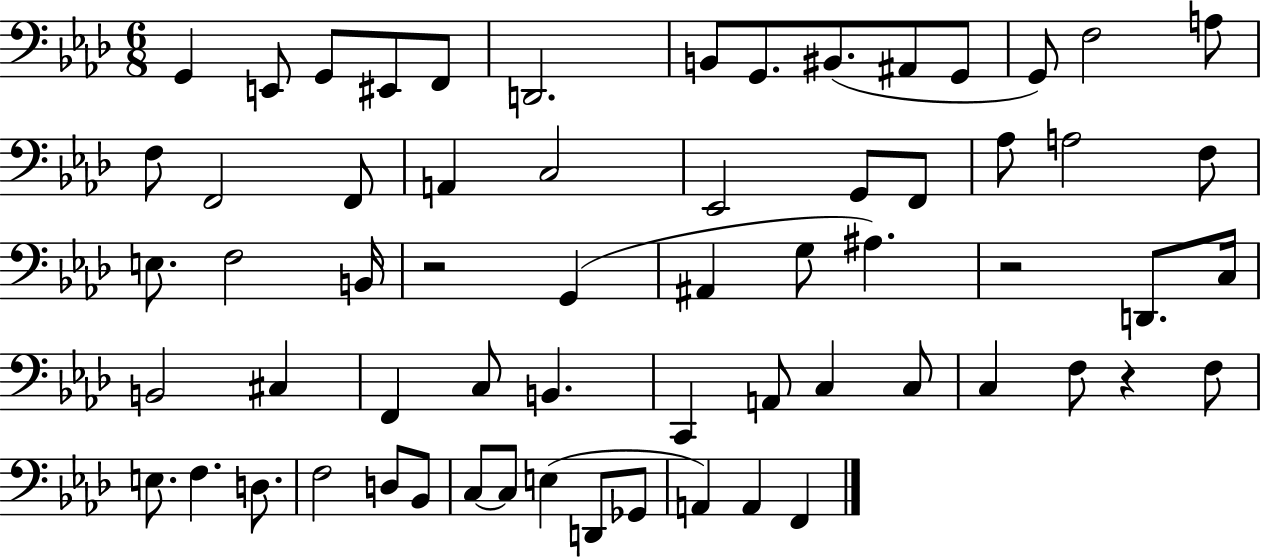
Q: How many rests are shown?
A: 3